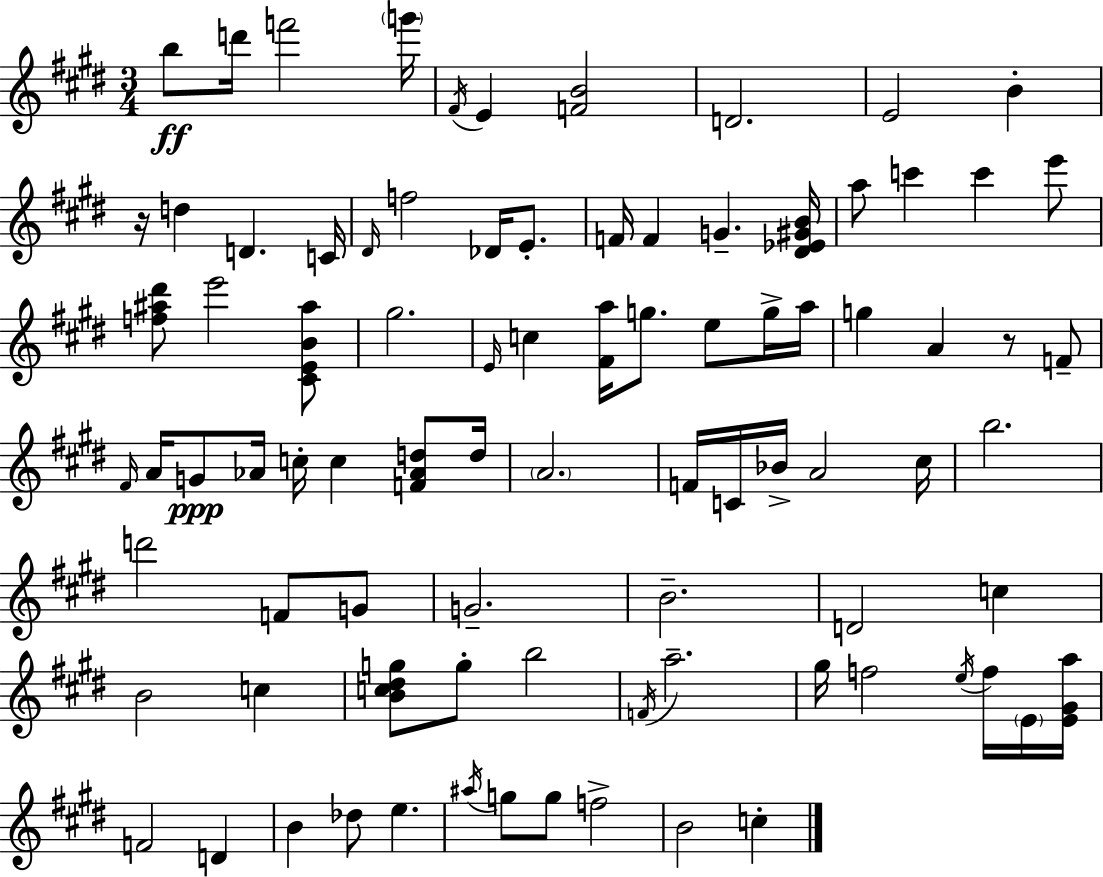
{
  \clef treble
  \numericTimeSignature
  \time 3/4
  \key e \major
  b''8\ff d'''16 f'''2 \parenthesize g'''16 | \acciaccatura { fis'16 } e'4 <f' b'>2 | d'2. | e'2 b'4-. | \break r16 d''4 d'4. c'16 | \grace { dis'16 } f''2 des'16 e'8.-. | f'16 f'4 g'4.-- <dis' ees' gis' b'>16 | a''8 c'''4 c'''4 e'''8 | \break <f'' ais'' dis'''>8 e'''2 <cis' e' b' ais''>8 | gis''2. | \grace { e'16 } c''4 <fis' a''>16 g''8. e''8 g''16-> a''16 | g''4 a'4 r8 f'8-- | \break \grace { fis'16 } a'16 g'8\ppp aes'16 c''16-. c''4 <f' aes' d''>8 d''16 | \parenthesize a'2. | f'16 c'16 bes'16-> a'2 cis''16 | b''2. | \break d'''2 f'8 g'8 | g'2.-- | b'2.-- | d'2 c''4 | \break b'2 c''4 | <b' c'' dis'' g''>8 g''8-. b''2 | \acciaccatura { f'16 } a''2.-- | gis''16 f''2 \acciaccatura { e''16 } f''16 \parenthesize e'16 <e' gis' a''>16 | \break f'2 d'4 | b'4 des''8 e''4. | \acciaccatura { ais''16 } g''8 g''8 f''2-> | b'2 c''4-. | \break \bar "|."
}